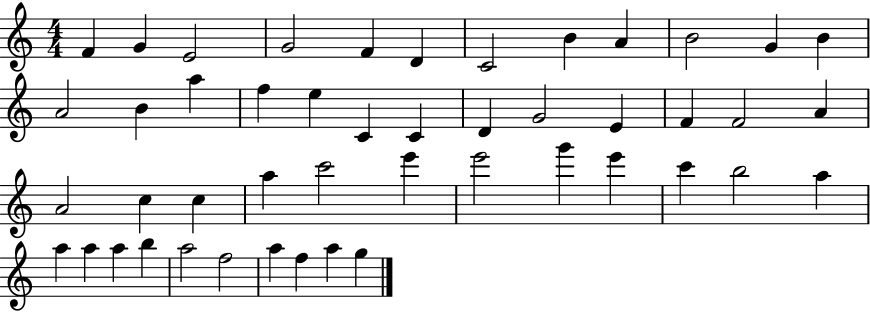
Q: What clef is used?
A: treble